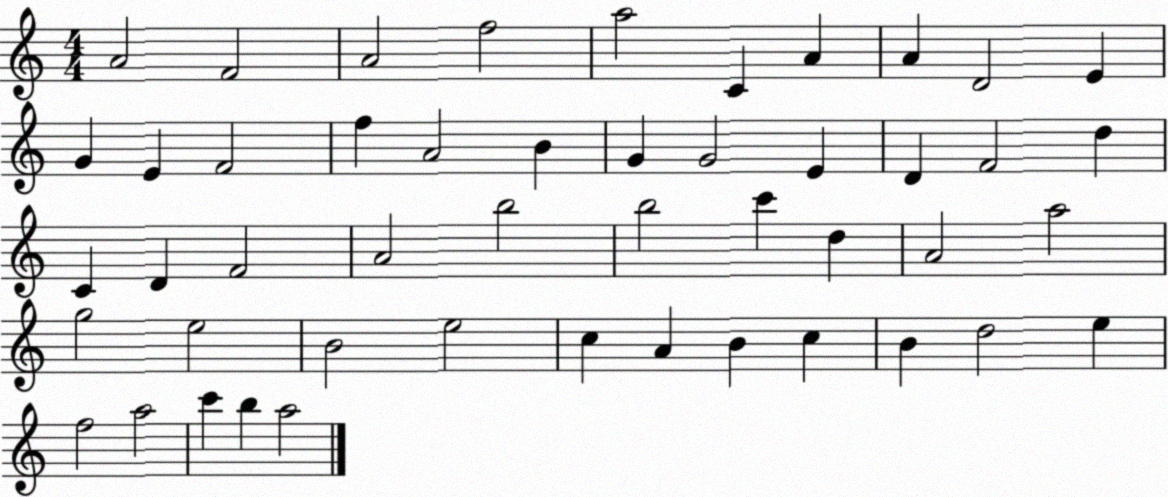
X:1
T:
M:4/4
L:1/8
K:C
A4 F4 | A4 f4 | a4 C2 A2 | A2 D4 E2 |
G2 E2 F4 | f2 A4 B2 | G2 G4 E2 | D2 F4 d2 |
C2 D2 F4 | A4 b4 | b4 c'2 d2 | A4 a4 |
g4 e4 | B4 e4 | c2 A2 B2 c2 | B2 d4 e2 |
f4 a4 | c'2 b2 a4 |]